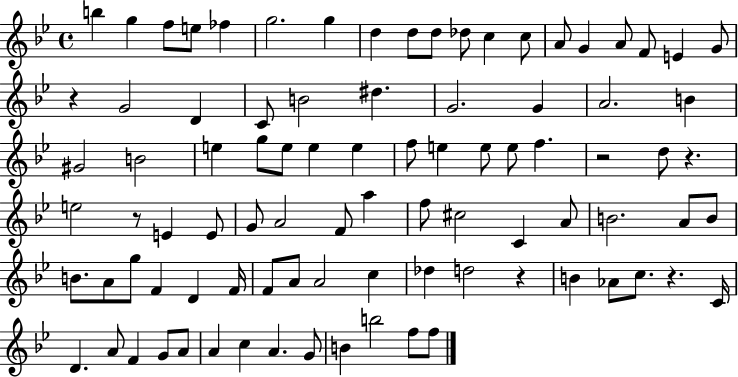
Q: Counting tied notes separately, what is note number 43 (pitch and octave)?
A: E4